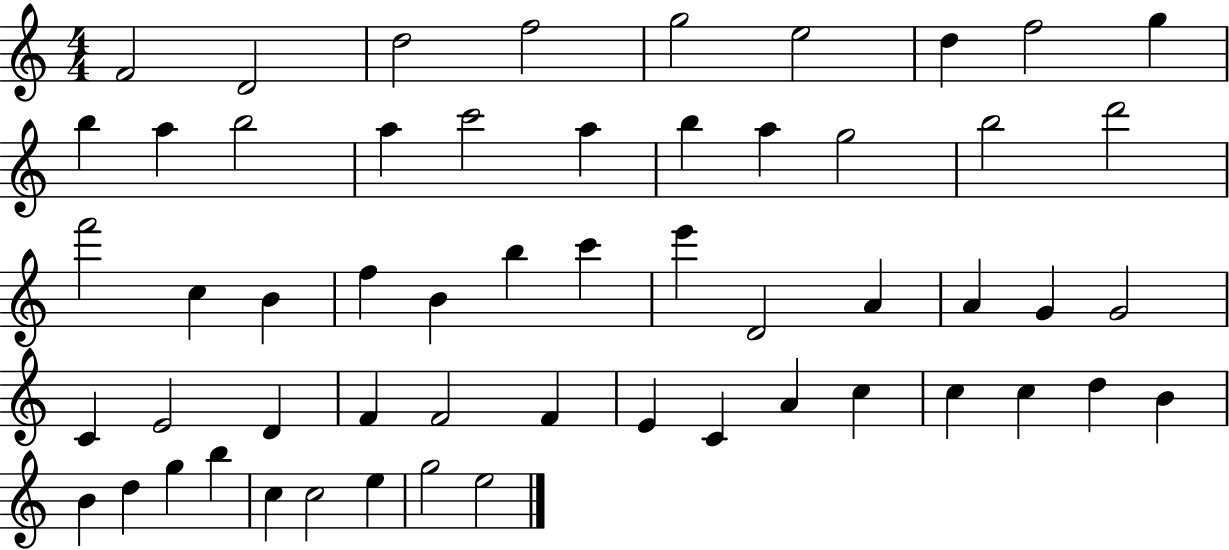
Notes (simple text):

F4/h D4/h D5/h F5/h G5/h E5/h D5/q F5/h G5/q B5/q A5/q B5/h A5/q C6/h A5/q B5/q A5/q G5/h B5/h D6/h F6/h C5/q B4/q F5/q B4/q B5/q C6/q E6/q D4/h A4/q A4/q G4/q G4/h C4/q E4/h D4/q F4/q F4/h F4/q E4/q C4/q A4/q C5/q C5/q C5/q D5/q B4/q B4/q D5/q G5/q B5/q C5/q C5/h E5/q G5/h E5/h